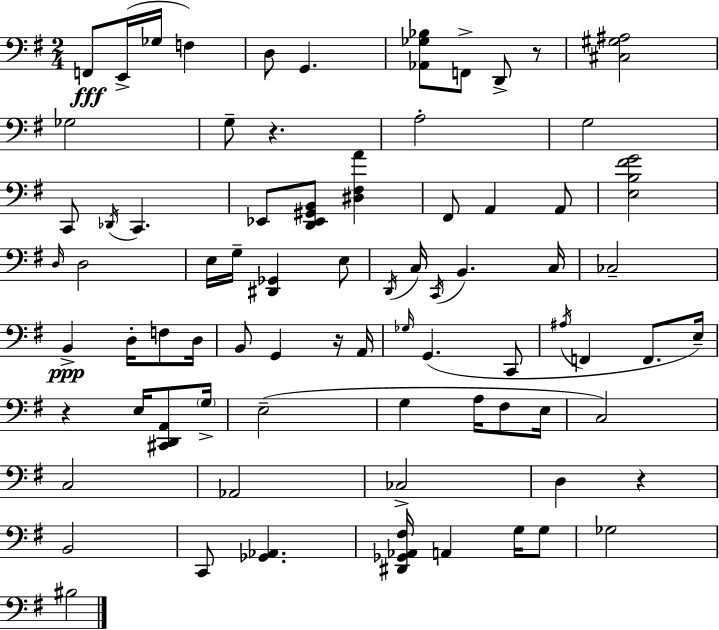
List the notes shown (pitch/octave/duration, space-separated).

F2/e E2/s Gb3/s F3/q D3/e G2/q. [Ab2,Gb3,Bb3]/e F2/e D2/e R/e [C#3,G#3,A#3]/h Gb3/h G3/e R/q. A3/h G3/h C2/e {Db2/s} C2/q. Eb2/e [D2,Eb2,G#2,B2]/e [D#3,F#3,A4]/q F#2/e A2/q A2/e [E3,B3,F#4,G4]/h {D3/s} D3/h E3/s G3/s [D#2,Gb2]/q E3/e {D2/s} C3/s {C2/s} B2/q. C3/s Cb3/h B2/q D3/s F3/e D3/s B2/e G2/q R/s A2/s {Gb3/s} G2/q. C2/e {A#3/s} F2/q F2/e. E3/s R/q E3/s [C#2,D2,A2]/e G3/s E3/h G3/q A3/s F#3/e E3/s C3/h C3/h Ab2/h Cb3/h D3/q R/q B2/h C2/e [Gb2,Ab2]/q. [D#2,Gb2,Ab2,F#3]/s A2/q G3/s G3/e Gb3/h B#3/h